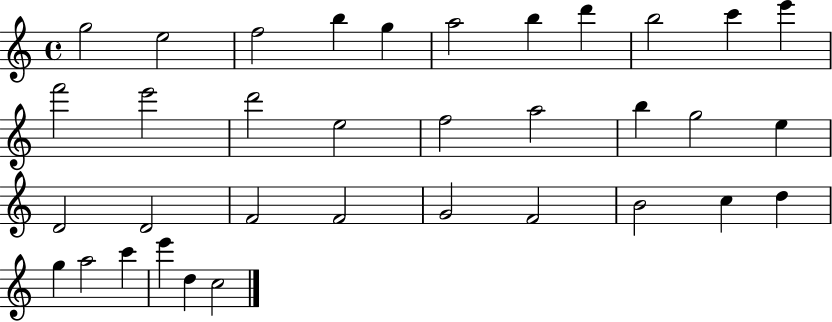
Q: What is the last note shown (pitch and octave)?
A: C5